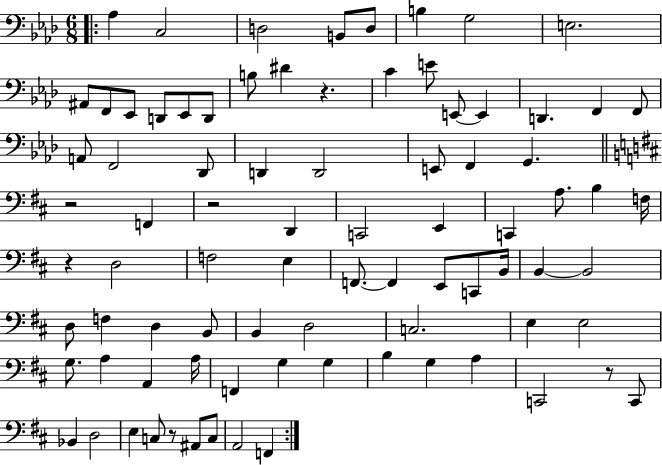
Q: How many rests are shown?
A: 6